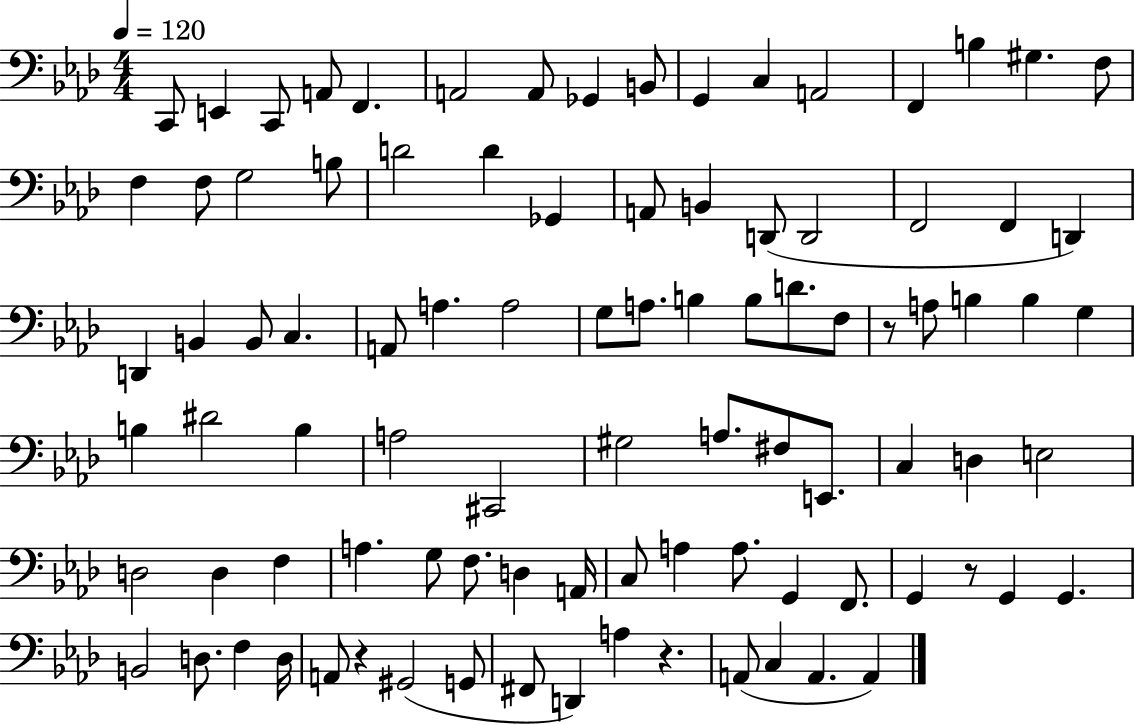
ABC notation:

X:1
T:
M:4/4
L:1/8
Q:1/4=120
K:Ab clef=bass
C,, =E,,2 C,, =A,, F,,3 | =A,,4 =A,, _G,,2 =B,, | G,,2 C,2 =A,,4 | F,,2 =B,2 ^G,3 F, |
F,2 F, G,4 =B, | =D4 =D2 _G,,2 | =A,, =B,,2 (=D,, =D,,4 | F,,4 F,,2 =D,,2) |
=D,,2 =B,,2 =B,, C,3 | =A,, =A,3 =A,4 | G, =A,3/2 =B,2 =B, =D3/2 F, | z =A, =B,2 =B,2 G,2 |
=B,2 ^D4 =B,2 | =A,4 ^C,,4 | ^G,4 =A,3/2 ^F, =E,,3/2 | C,2 =D,2 =E,4 |
=D,4 =D,2 F,2 | =A,3 G, F,3/2 =D,2 =A,,/2 | C, =A,2 =A,3/2 G,,2 F,,3/2 | G,,2 z G,,2 G,,3 |
=B,,4 =D,3/2 F,2 =D,/2 | =A,, z2 (^G,,4 =G,, | ^F,, =D,,2) =A,2 z3 | (=A,, C,2 =A,,3 =A,,2) |]